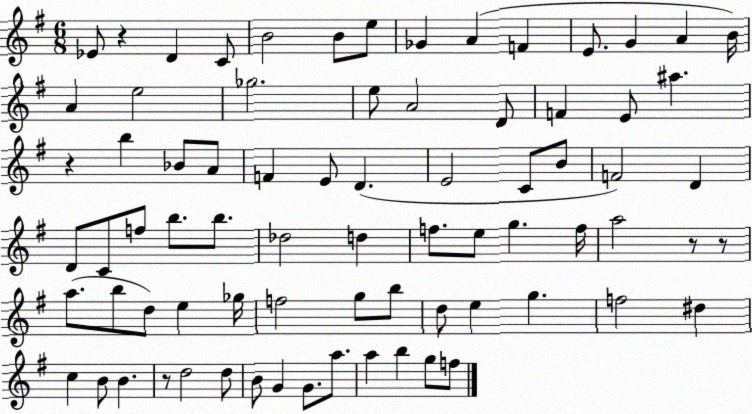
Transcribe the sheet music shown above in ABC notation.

X:1
T:
M:6/8
L:1/8
K:G
_E z2 D2 C | B4 B e | _G2 (A2 =F2 | E3/2 G2 A2 B/2) |
A2 e4 | _g6 | e A4 D | =F2 E ^a3 |
z2 b2 _B A | =F2 E (D3 | E4 C B | =F4) D2 |
D C =f b3/2 b3/2 | _d4 =d2 | =f3/2 e g3 =f/2 | a4 z z |
(a3/2 b d) e2 _g/2 | =f4 g b | d e2 g3 | =f4 ^d2 |
c2 B B3 | z d4 d | B G2 G3/2 a3/2 | a2 b2 g =f |]